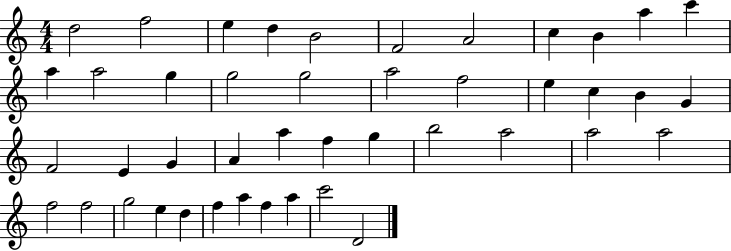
X:1
T:
M:4/4
L:1/8
K:C
d4 f4 | e2 d2 B4 | F4 A4 | c2 B2 a2 c'2 |
a2 a4 g2 | g4 g4 | a4 f4 | e2 c2 B2 G2 |
F4 E2 G2 | A2 a2 f2 g2 | b4 a4 | a4 a4 |
f4 f4 | g4 e2 d2 | f2 a2 f2 a2 | c'4 D4 |]